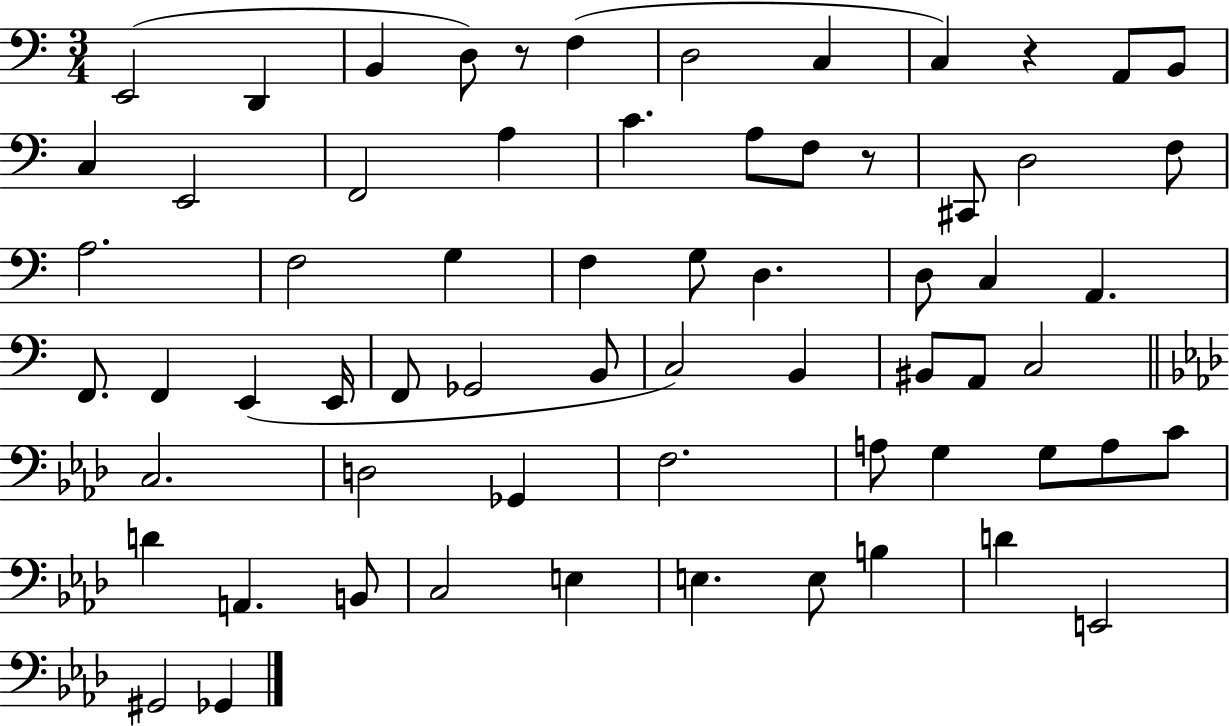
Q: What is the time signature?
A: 3/4